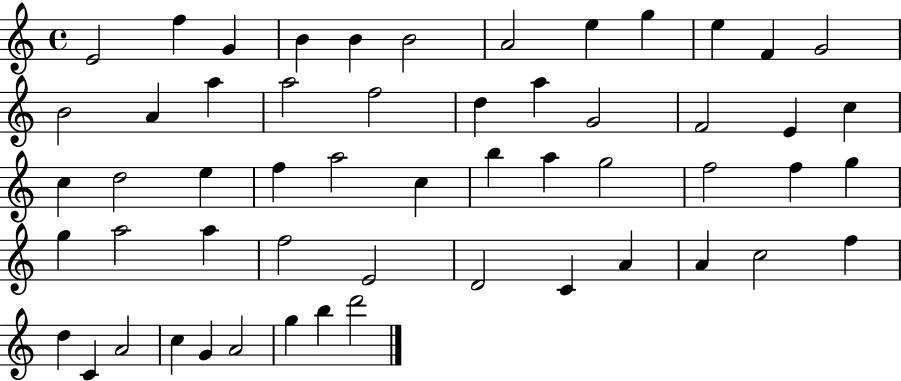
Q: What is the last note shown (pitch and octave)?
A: D6